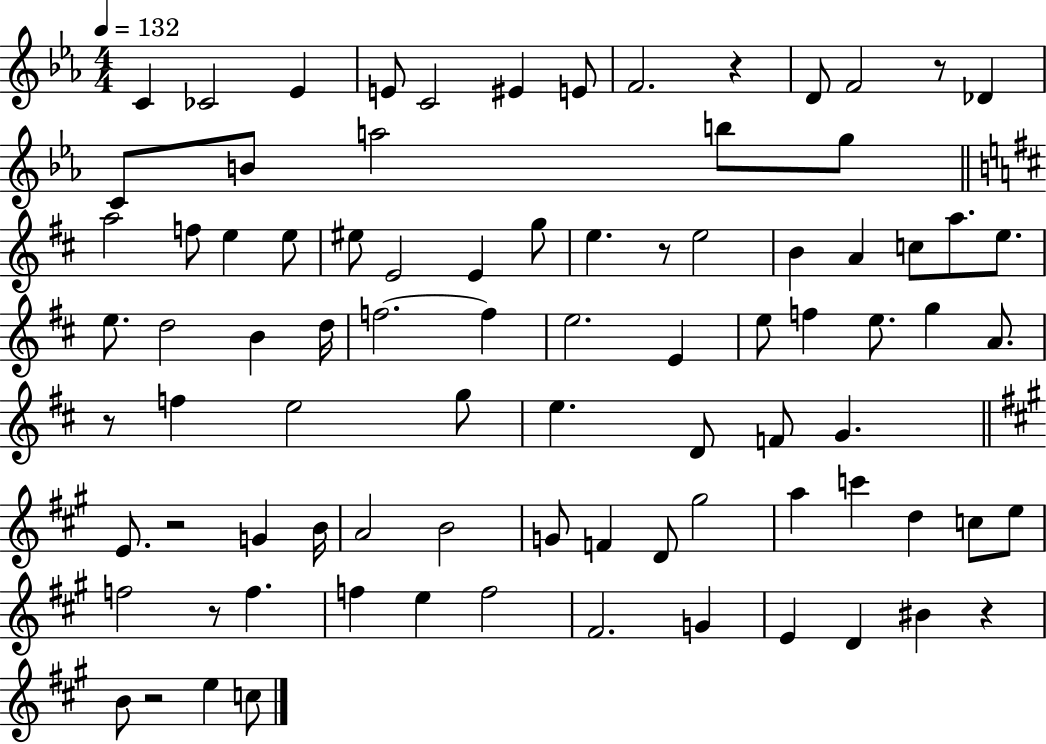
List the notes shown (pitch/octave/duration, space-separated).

C4/q Cb4/h Eb4/q E4/e C4/h E#4/q E4/e F4/h. R/q D4/e F4/h R/e Db4/q C4/e B4/e A5/h B5/e G5/e A5/h F5/e E5/q E5/e E#5/e E4/h E4/q G5/e E5/q. R/e E5/h B4/q A4/q C5/e A5/e. E5/e. E5/e. D5/h B4/q D5/s F5/h. F5/q E5/h. E4/q E5/e F5/q E5/e. G5/q A4/e. R/e F5/q E5/h G5/e E5/q. D4/e F4/e G4/q. E4/e. R/h G4/q B4/s A4/h B4/h G4/e F4/q D4/e G#5/h A5/q C6/q D5/q C5/e E5/e F5/h R/e F5/q. F5/q E5/q F5/h F#4/h. G4/q E4/q D4/q B#4/q R/q B4/e R/h E5/q C5/e